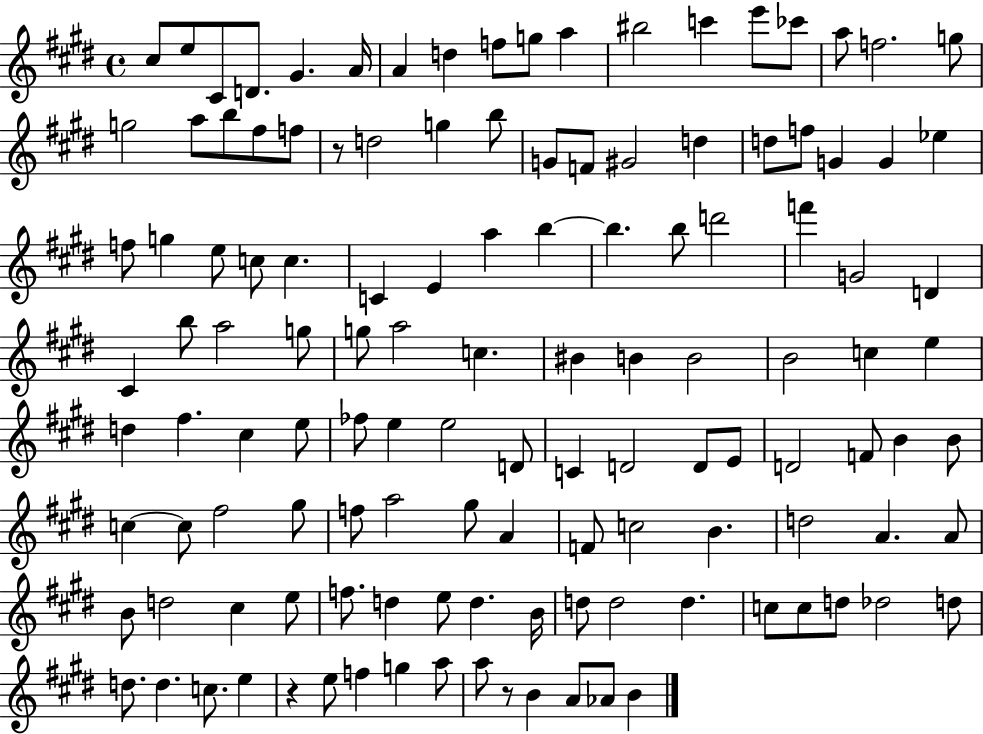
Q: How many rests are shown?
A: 3